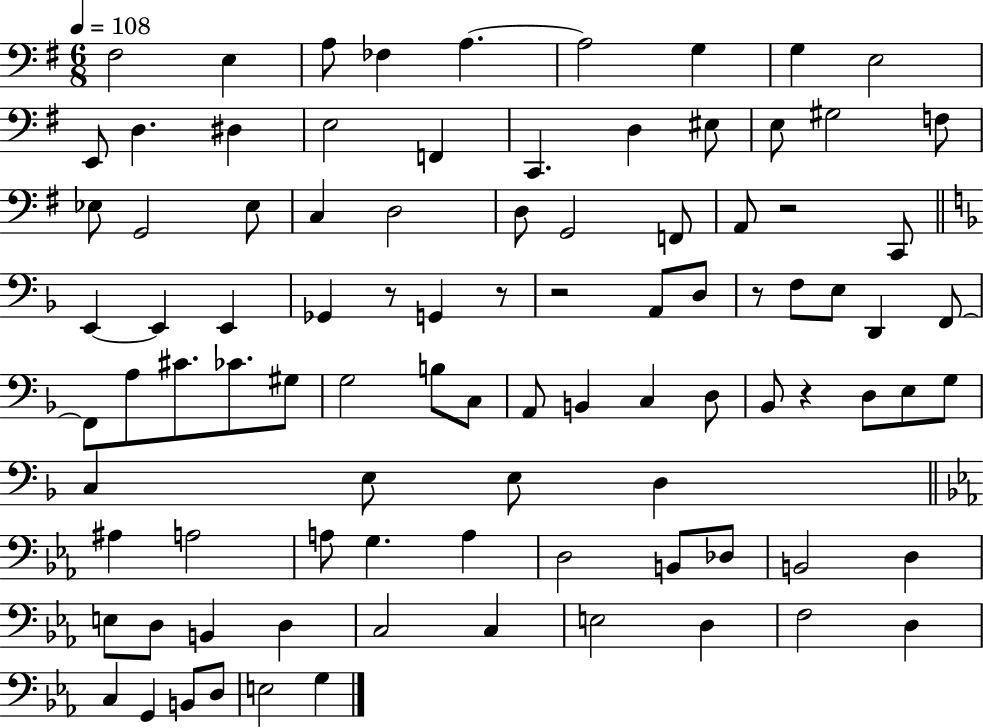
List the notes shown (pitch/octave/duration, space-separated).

F#3/h E3/q A3/e Fb3/q A3/q. A3/h G3/q G3/q E3/h E2/e D3/q. D#3/q E3/h F2/q C2/q. D3/q E#3/e E3/e G#3/h F3/e Eb3/e G2/h Eb3/e C3/q D3/h D3/e G2/h F2/e A2/e R/h C2/e E2/q E2/q E2/q Gb2/q R/e G2/q R/e R/h A2/e D3/e R/e F3/e E3/e D2/q F2/e F2/e A3/e C#4/e. Cb4/e. G#3/e G3/h B3/e C3/e A2/e B2/q C3/q D3/e Bb2/e R/q D3/e E3/e G3/e C3/q E3/e E3/e D3/q A#3/q A3/h A3/e G3/q. A3/q D3/h B2/e Db3/e B2/h D3/q E3/e D3/e B2/q D3/q C3/h C3/q E3/h D3/q F3/h D3/q C3/q G2/q B2/e D3/e E3/h G3/q